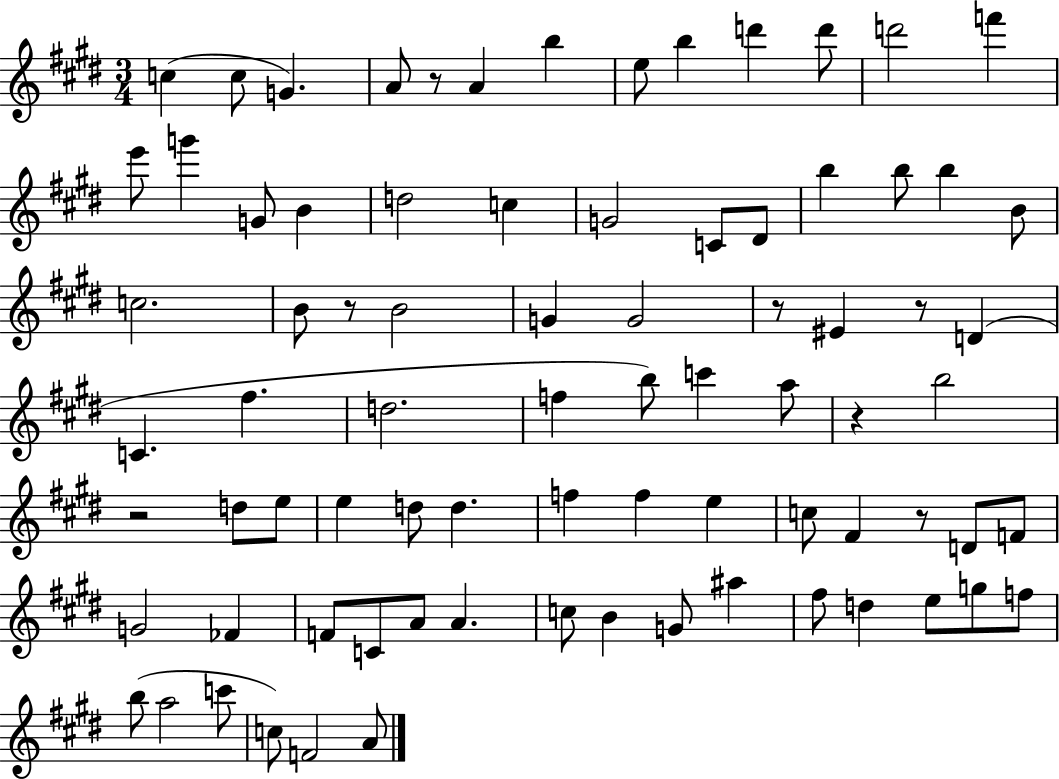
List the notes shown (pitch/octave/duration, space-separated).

C5/q C5/e G4/q. A4/e R/e A4/q B5/q E5/e B5/q D6/q D6/e D6/h F6/q E6/e G6/q G4/e B4/q D5/h C5/q G4/h C4/e D#4/e B5/q B5/e B5/q B4/e C5/h. B4/e R/e B4/h G4/q G4/h R/e E#4/q R/e D4/q C4/q. F#5/q. D5/h. F5/q B5/e C6/q A5/e R/q B5/h R/h D5/e E5/e E5/q D5/e D5/q. F5/q F5/q E5/q C5/e F#4/q R/e D4/e F4/e G4/h Fb4/q F4/e C4/e A4/e A4/q. C5/e B4/q G4/e A#5/q F#5/e D5/q E5/e G5/e F5/e B5/e A5/h C6/e C5/e F4/h A4/e